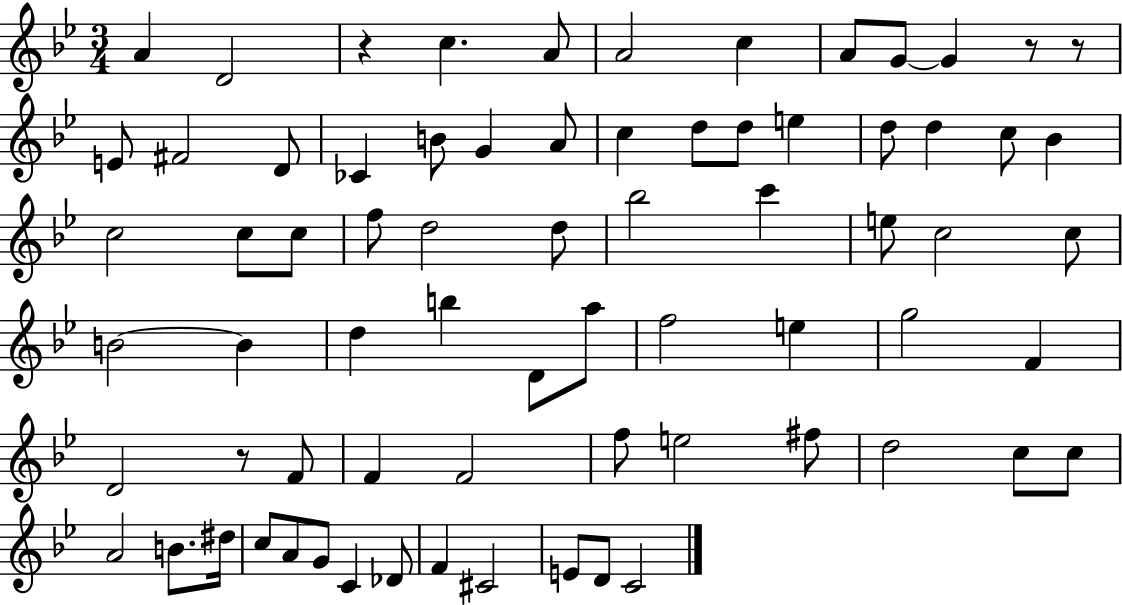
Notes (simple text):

A4/q D4/h R/q C5/q. A4/e A4/h C5/q A4/e G4/e G4/q R/e R/e E4/e F#4/h D4/e Cb4/q B4/e G4/q A4/e C5/q D5/e D5/e E5/q D5/e D5/q C5/e Bb4/q C5/h C5/e C5/e F5/e D5/h D5/e Bb5/h C6/q E5/e C5/h C5/e B4/h B4/q D5/q B5/q D4/e A5/e F5/h E5/q G5/h F4/q D4/h R/e F4/e F4/q F4/h F5/e E5/h F#5/e D5/h C5/e C5/e A4/h B4/e. D#5/s C5/e A4/e G4/e C4/q Db4/e F4/q C#4/h E4/e D4/e C4/h